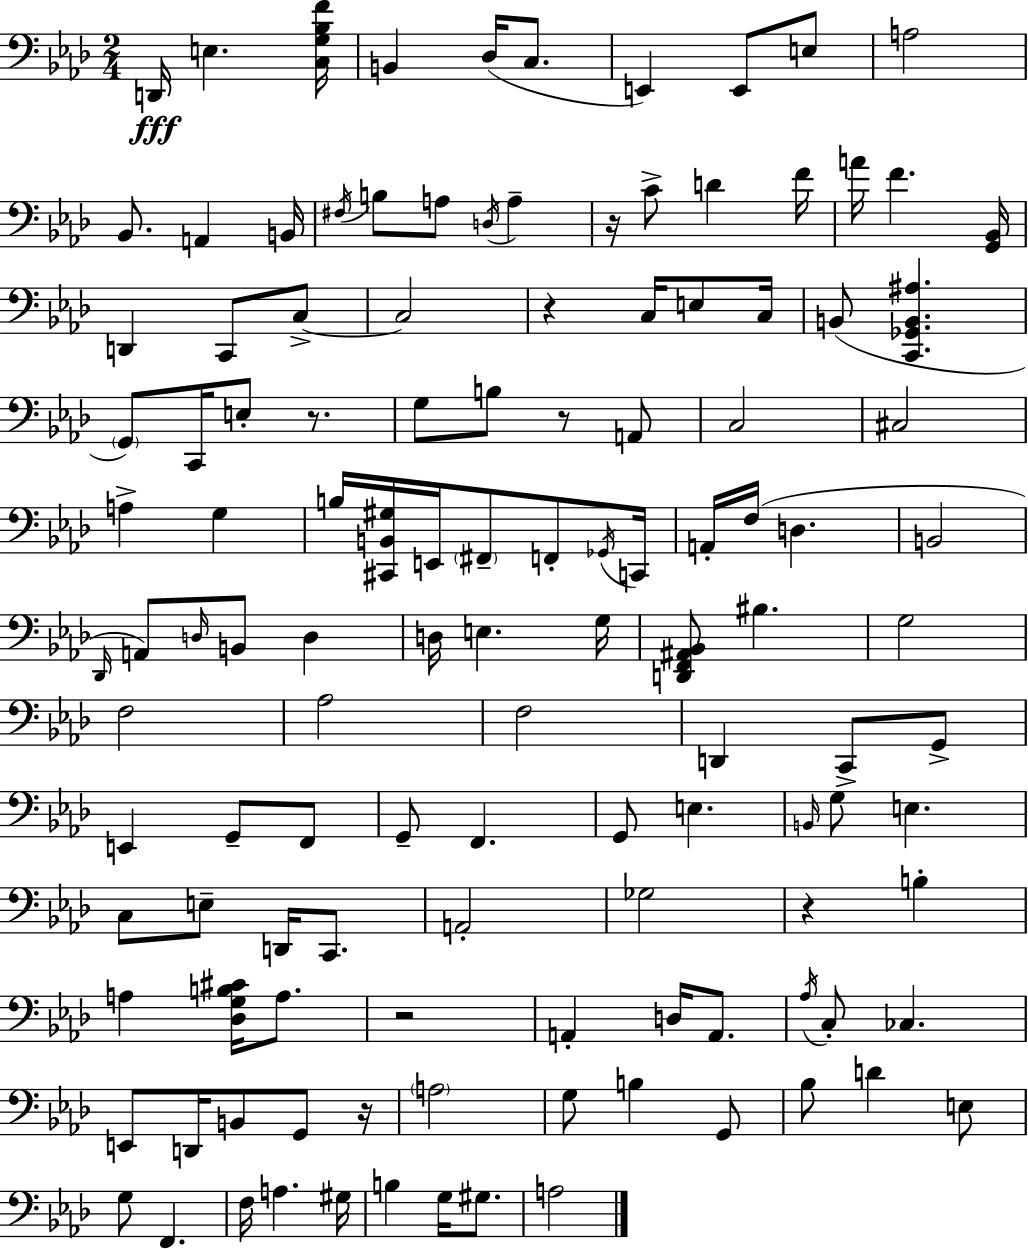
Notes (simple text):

D2/s E3/q. [C3,G3,Bb3,F4]/s B2/q Db3/s C3/e. E2/q E2/e E3/e A3/h Bb2/e. A2/q B2/s {F#3/s} B3/e A3/e {D3/s} A3/q R/s C4/e D4/q F4/s A4/s F4/q. [G2,Bb2]/s D2/q C2/e C3/e C3/h R/q C3/s E3/e C3/s B2/e [C2,Gb2,B2,A#3]/q. G2/e C2/s E3/e R/e. G3/e B3/e R/e A2/e C3/h C#3/h A3/q G3/q B3/s [C#2,B2,G#3]/s E2/s F#2/e F2/e {Gb2/s} C2/s A2/s F3/s D3/q. B2/h {Db2/s} A2/e {D3/s} B2/e D3/q D3/s E3/q. G3/s [D2,F2,A#2,Bb2]/e B#3/q. G3/h F3/h Ab3/h F3/h D2/q C2/e G2/e E2/q G2/e F2/e G2/e F2/q. G2/e E3/q. {B2/s} G3/e E3/q. C3/e E3/e D2/s C2/e. A2/h Gb3/h R/q B3/q A3/q [Db3,G3,B3,C#4]/s A3/e. R/h A2/q D3/s A2/e. {Ab3/s} C3/e Cb3/q. E2/e D2/s B2/e G2/e R/s A3/h G3/e B3/q G2/e Bb3/e D4/q E3/e G3/e F2/q. F3/s A3/q. G#3/s B3/q G3/s G#3/e. A3/h